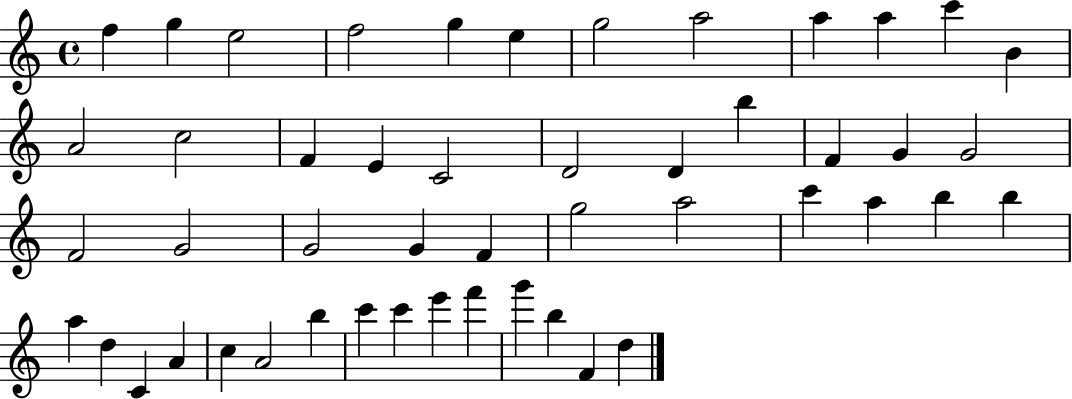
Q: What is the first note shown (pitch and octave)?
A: F5